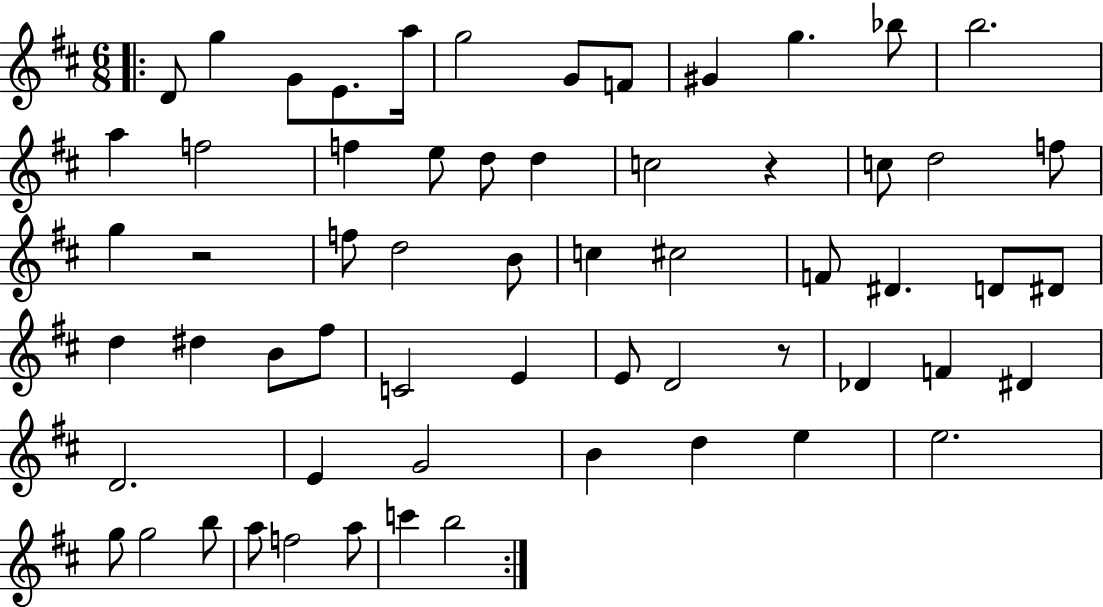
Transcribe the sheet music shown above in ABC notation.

X:1
T:
M:6/8
L:1/8
K:D
|: D g2 G E3/2 a/2 | g4 G =F | ^G2 =g3 _b | b6 |
a2 =f4 | =f2 e d d2 | =c4 z2 | =c d4 =f |
g2 z4 | =f d4 B | =c2 ^c4 | =F ^D3 =D ^D |
d2 ^d2 B f | =C4 E2 | E D4 z | _D2 =F2 ^D2 |
D6 | E2 G4 | B2 d2 e2 | e6 |
g g4 b | a =f4 a | =c'2 b4 :|